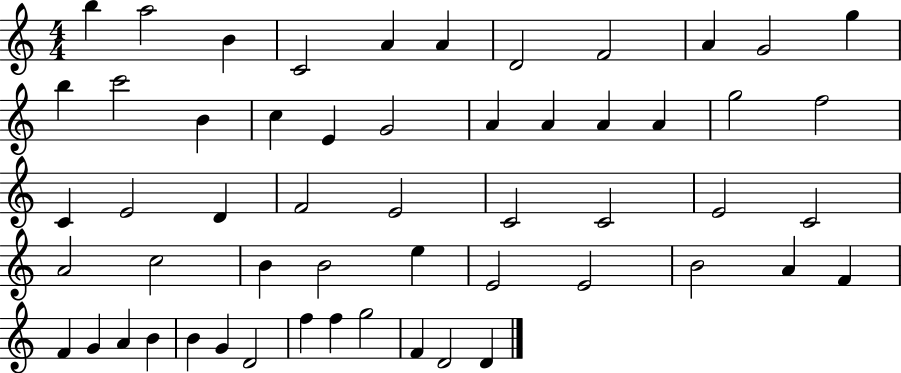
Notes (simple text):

B5/q A5/h B4/q C4/h A4/q A4/q D4/h F4/h A4/q G4/h G5/q B5/q C6/h B4/q C5/q E4/q G4/h A4/q A4/q A4/q A4/q G5/h F5/h C4/q E4/h D4/q F4/h E4/h C4/h C4/h E4/h C4/h A4/h C5/h B4/q B4/h E5/q E4/h E4/h B4/h A4/q F4/q F4/q G4/q A4/q B4/q B4/q G4/q D4/h F5/q F5/q G5/h F4/q D4/h D4/q